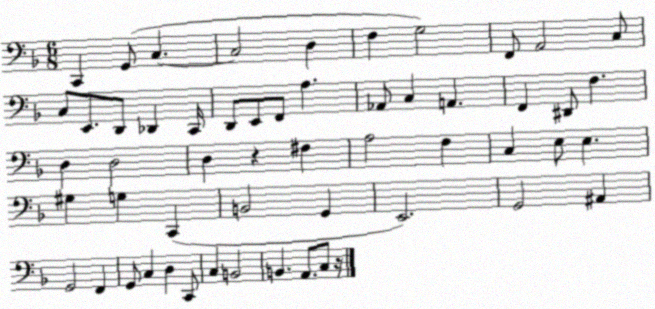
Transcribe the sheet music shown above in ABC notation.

X:1
T:
M:6/8
L:1/8
K:F clef=bass
C,,2 (G,, C,3- | C,4 D,2 | F,2 G,4) | F,, A,,4 C, |
C, E,,3/2 D,, _D,,2 C,,/2 | D,, E,, F,, A,3 | _A,, C,2 =A,,3 | F,,2 ^D,, F,3 |
D,2 D,4 | D,2 z2 ^F,2 | A,4 F,2 | C,2 E, E,3 |
^G,2 =G,2 (C,,2 | =B,,4 G,,2 | E,,6) | G,,4 ^A,,2 |
G,,4 F,,2 | G,, C,2 D,2 C,, | C,2 =B,,4 | =B,,3 A,,3/2 C, z/2 |]